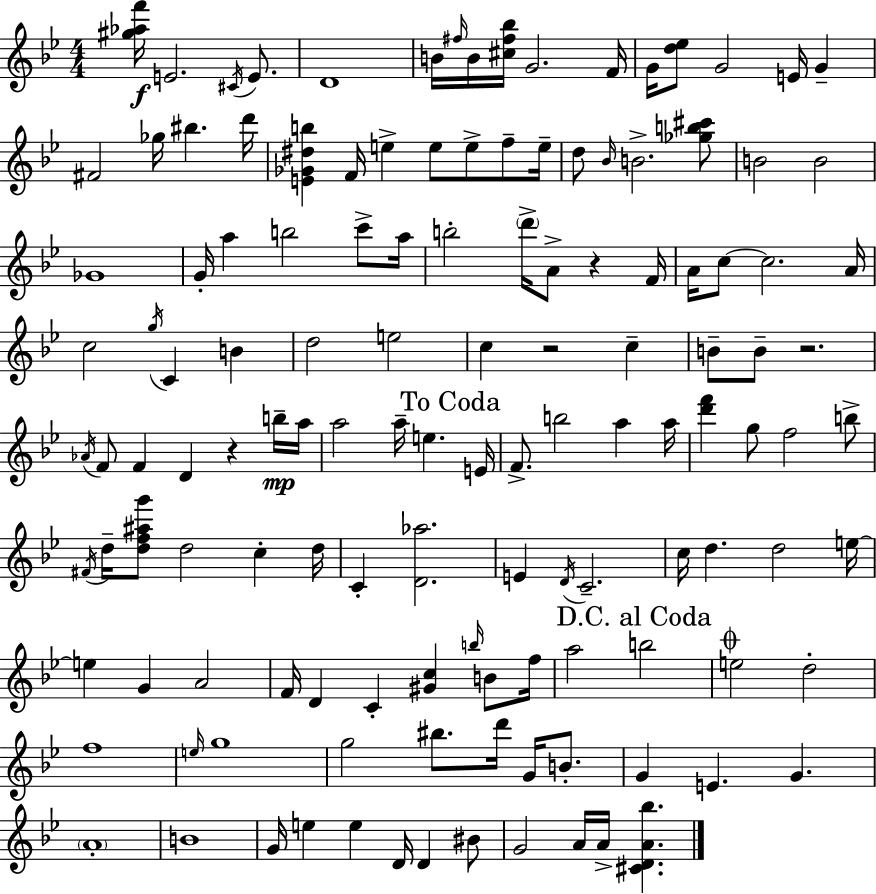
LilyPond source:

{
  \clef treble
  \numericTimeSignature
  \time 4/4
  \key bes \major
  <gis'' aes'' f'''>16\f e'2. \acciaccatura { cis'16 } e'8. | d'1 | b'16 \grace { fis''16 } b'16 <cis'' fis'' bes''>16 g'2. f'16 | g'16 <d'' ees''>8 g'2 e'16 g'4-- | \break fis'2 ges''16 bis''4. d'''16 | <e' ges' dis'' b''>4 f'16 e''4-> e''8 e''8-> f''8-- e''16-- | d''8 \grace { bes'16 } b'2.-> <ges'' b'' cis'''>8 | b'2 b'2 | \break ges'1 | g'16-. a''4 b''2 c'''8-> a''16 | b''2-. \parenthesize d'''16-> a'8-> r4 f'16 | a'16 c''8~ c''2. a'16 | \break c''2 \acciaccatura { g''16 } c'4 b'4 | d''2 e''2 | c''4 r2 c''4-- | b'8-- b'8-- r2. | \break \acciaccatura { aes'16 } f'8 f'4 d'4 r4 b''16--\mp a''16 | a''2 a''16-- e''4. e'16 | \once \override Score.RehearsalMark.break-visibility = #begin-of-line-invisible \once \override Score.RehearsalMark.self-alignment-X = #RIGHT \mark "To Coda" f'8.-> b''2 a''4 a''16 | <d''' f'''>4 g''8 f''2 b''8-> | \break \acciaccatura { fis'16 } d''16-- <d'' f'' ais'' g'''>8 d''2 c''4-. d''16 | c'4-. <d' aes''>2. | e'4 \acciaccatura { d'16 } c'2.-- | c''16 d''4. d''2 e''16~ | \break e''4 g'4 a'2 | f'16 d'4 c'4-. <gis' c''>4 \grace { b''16 } b'8 f''16 | a''2 b''2 | \once \override Score.RehearsalMark.break-visibility = #begin-of-line-invisible \once \override Score.RehearsalMark.self-alignment-X = #RIGHT \mark "D.C. al Coda" <>^\markup { \musicglyph "scripts.coda" } e''2 d''2-. | \break f''1 | \grace { e''16 } g''1 | g''2 bis''8. d'''16 g'16 b'8.-. | g'4 e'4. g'4. | \break \parenthesize a'1-. | b'1 | g'16 e''4 e''4 d'16 d'4 bis'8 | g'2 a'16 a'16-> <cis' d' a' bes''>4. | \break \bar "|."
}